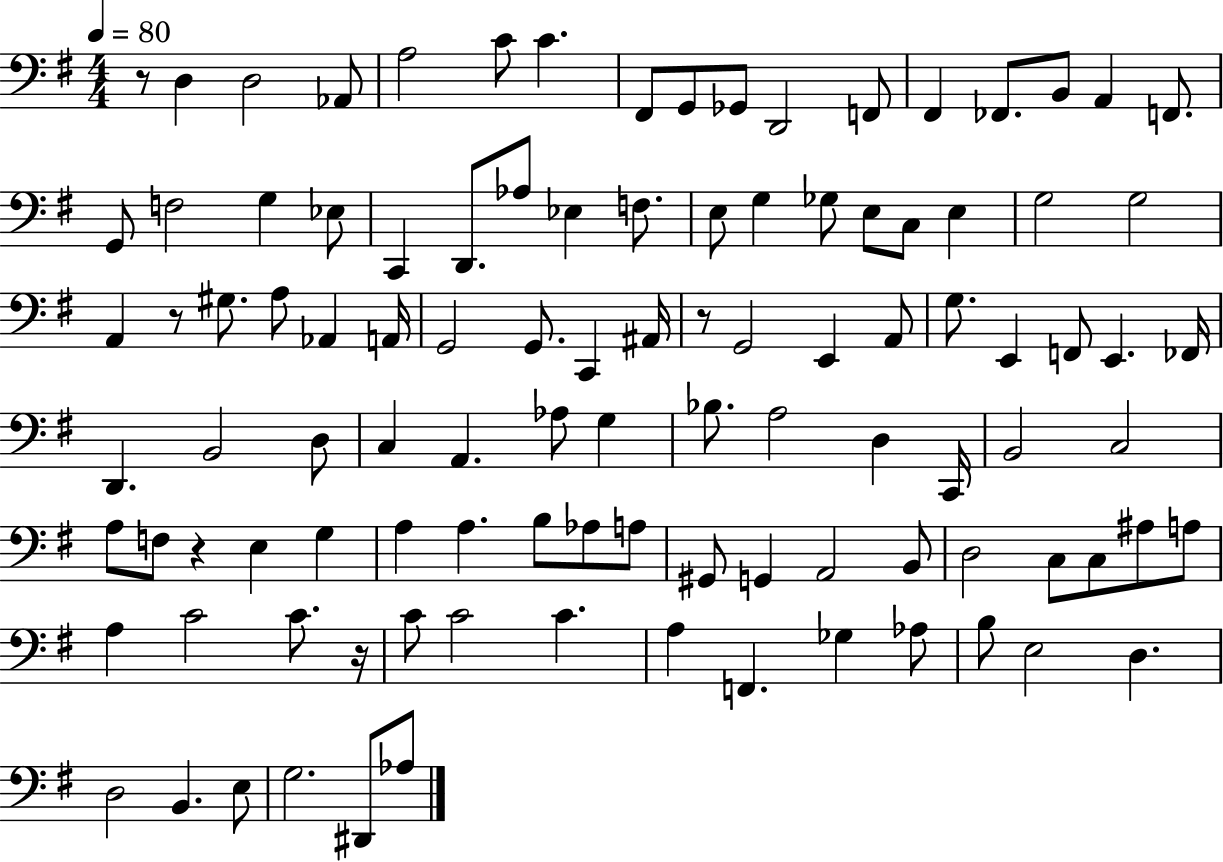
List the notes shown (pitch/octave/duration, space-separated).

R/e D3/q D3/h Ab2/e A3/h C4/e C4/q. F#2/e G2/e Gb2/e D2/h F2/e F#2/q Fb2/e. B2/e A2/q F2/e. G2/e F3/h G3/q Eb3/e C2/q D2/e. Ab3/e Eb3/q F3/e. E3/e G3/q Gb3/e E3/e C3/e E3/q G3/h G3/h A2/q R/e G#3/e. A3/e Ab2/q A2/s G2/h G2/e. C2/q A#2/s R/e G2/h E2/q A2/e G3/e. E2/q F2/e E2/q. Fb2/s D2/q. B2/h D3/e C3/q A2/q. Ab3/e G3/q Bb3/e. A3/h D3/q C2/s B2/h C3/h A3/e F3/e R/q E3/q G3/q A3/q A3/q. B3/e Ab3/e A3/e G#2/e G2/q A2/h B2/e D3/h C3/e C3/e A#3/e A3/e A3/q C4/h C4/e. R/s C4/e C4/h C4/q. A3/q F2/q. Gb3/q Ab3/e B3/e E3/h D3/q. D3/h B2/q. E3/e G3/h. D#2/e Ab3/e